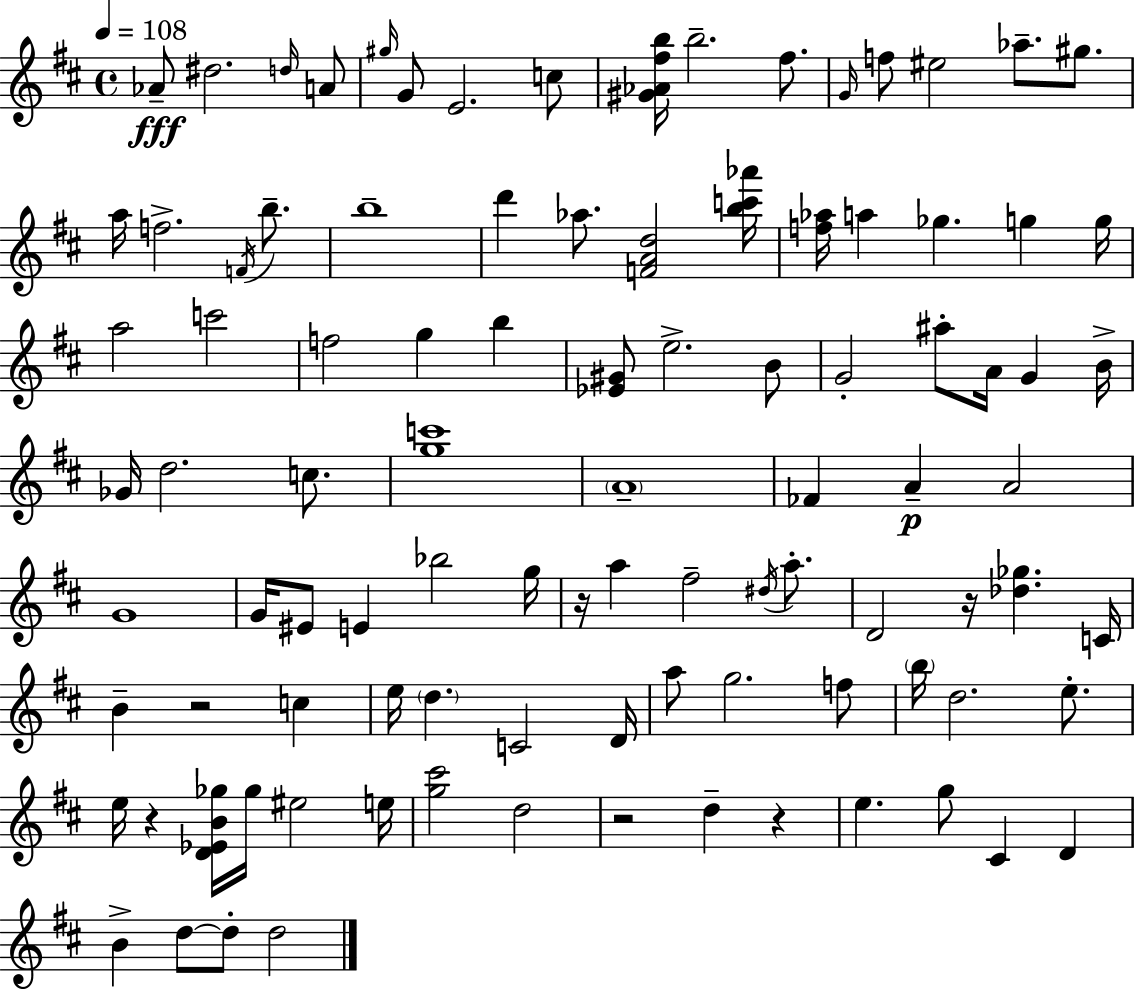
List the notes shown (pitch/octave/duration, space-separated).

Ab4/e D#5/h. {D5/s} A4/e {G#5/s} G4/e E4/h. C5/e [G#4,Ab4,F#5,B5]/s B5/h. F#5/e. {G4/s} F5/e E#5/h Ab5/e. G#5/e. A5/s F5/h. {F4/s} B5/e. B5/w D6/q Ab5/e. [F4,A4,D5]/h [B5,C6,Ab6]/s [F5,Ab5]/s A5/q Gb5/q. G5/q G5/s A5/h C6/h F5/h G5/q B5/q [Eb4,G#4]/e E5/h. B4/e G4/h A#5/e A4/s G4/q B4/s Gb4/s D5/h. C5/e. [G5,C6]/w A4/w Fb4/q A4/q A4/h G4/w G4/s E#4/e E4/q Bb5/h G5/s R/s A5/q F#5/h {D#5/s} A5/e. D4/h R/s [Db5,Gb5]/q. C4/s B4/q R/h C5/q E5/s D5/q. C4/h D4/s A5/e G5/h. F5/e B5/s D5/h. E5/e. E5/s R/q [D4,Eb4,B4,Gb5]/s Gb5/s E#5/h E5/s [G5,C#6]/h D5/h R/h D5/q R/q E5/q. G5/e C#4/q D4/q B4/q D5/e D5/e D5/h